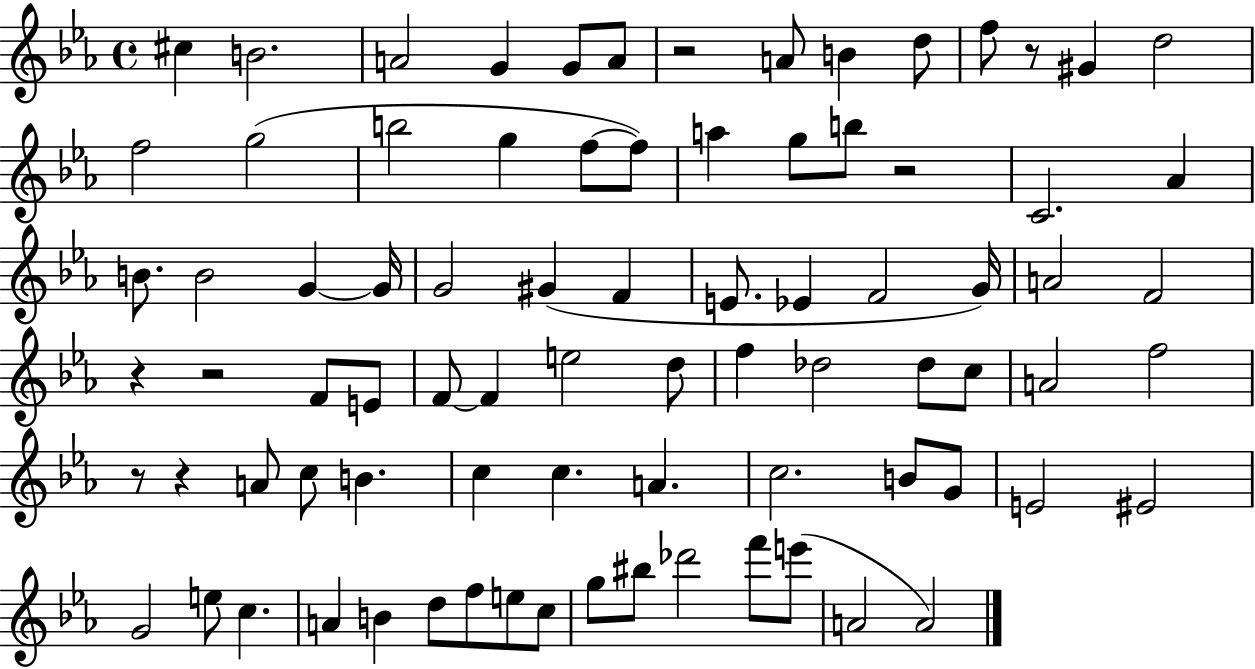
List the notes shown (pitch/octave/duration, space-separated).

C#5/q B4/h. A4/h G4/q G4/e A4/e R/h A4/e B4/q D5/e F5/e R/e G#4/q D5/h F5/h G5/h B5/h G5/q F5/e F5/e A5/q G5/e B5/e R/h C4/h. Ab4/q B4/e. B4/h G4/q G4/s G4/h G#4/q F4/q E4/e. Eb4/q F4/h G4/s A4/h F4/h R/q R/h F4/e E4/e F4/e F4/q E5/h D5/e F5/q Db5/h Db5/e C5/e A4/h F5/h R/e R/q A4/e C5/e B4/q. C5/q C5/q. A4/q. C5/h. B4/e G4/e E4/h E#4/h G4/h E5/e C5/q. A4/q B4/q D5/e F5/e E5/e C5/e G5/e B#5/e Db6/h F6/e E6/e A4/h A4/h